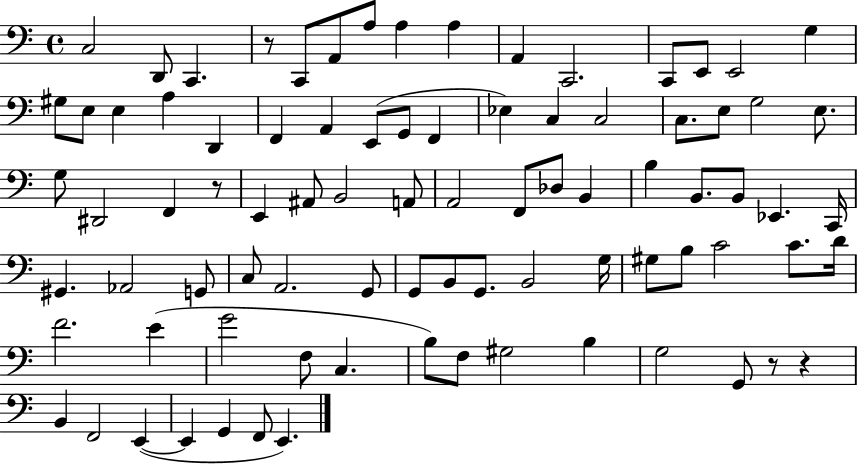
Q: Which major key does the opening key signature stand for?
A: C major